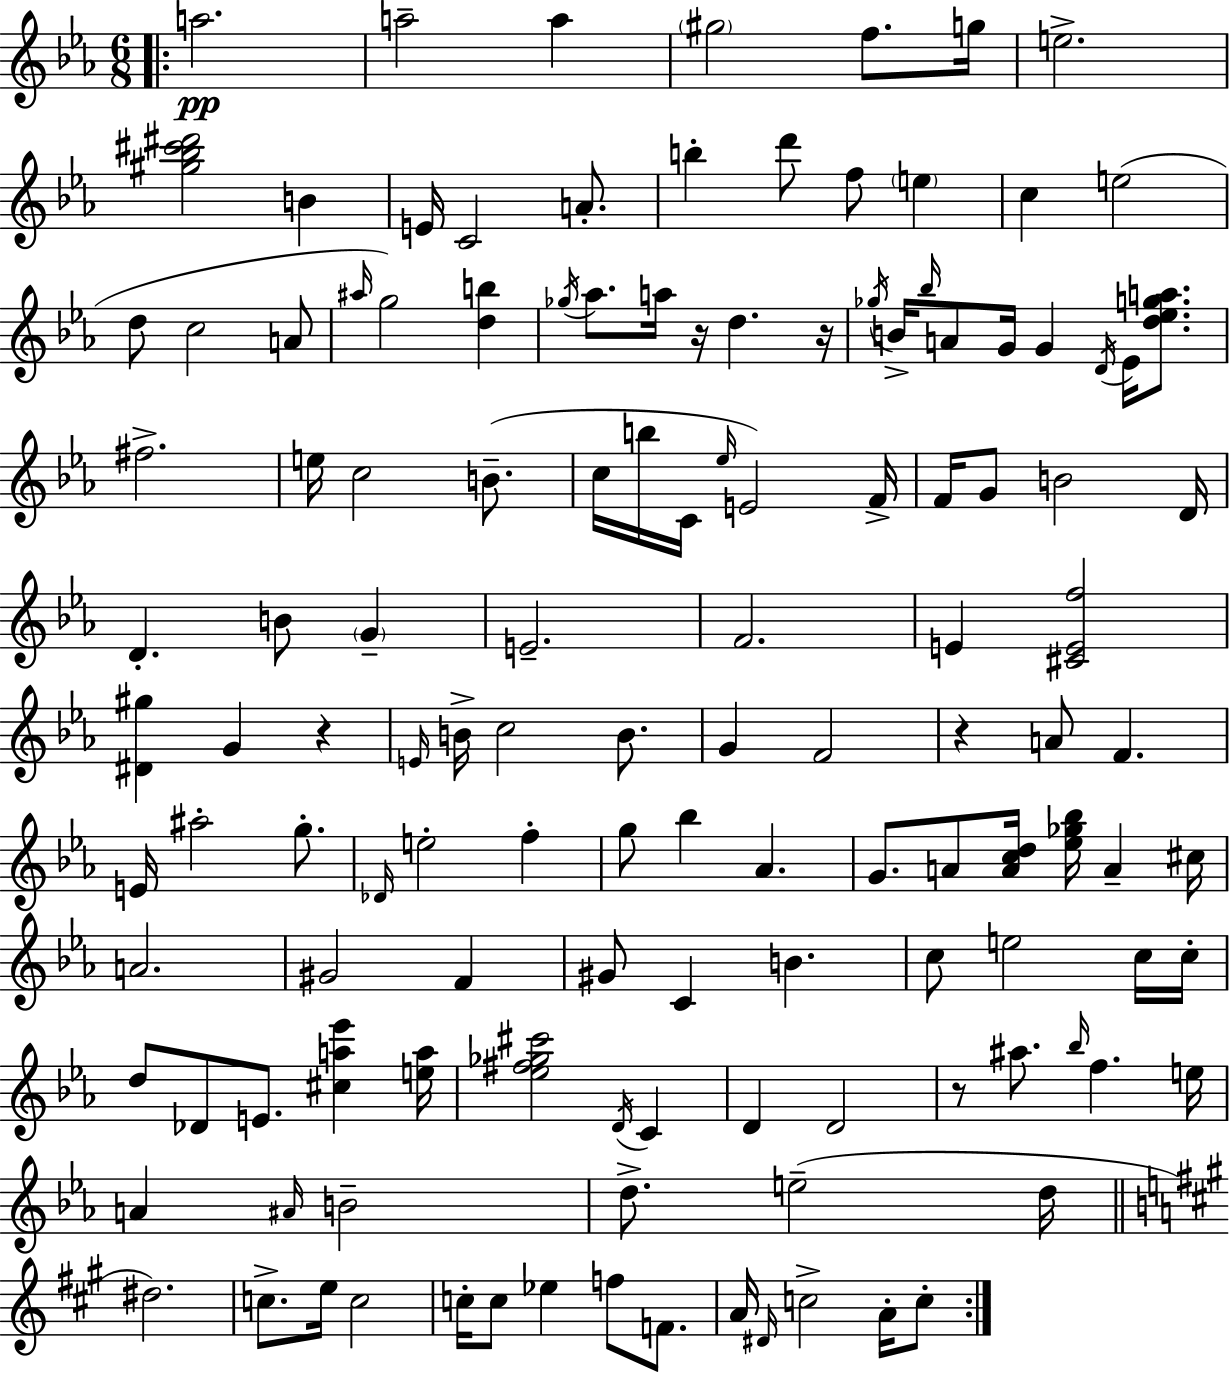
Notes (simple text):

A5/h. A5/h A5/q G#5/h F5/e. G5/s E5/h. [G#5,Bb5,C#6,D#6]/h B4/q E4/s C4/h A4/e. B5/q D6/e F5/e E5/q C5/q E5/h D5/e C5/h A4/e {A#5/s} G5/h [D5,B5]/q {Gb5/s} Ab5/e. A5/s R/s D5/q. R/s {Gb5/s} B4/s {Bb5/s} A4/e G4/s G4/q {D4/s} Eb4/s [D5,Eb5,G5,A5]/e. F#5/h. E5/s C5/h B4/e. C5/s B5/s C4/s {Eb5/s} E4/h F4/s F4/s G4/e B4/h D4/s D4/q. B4/e G4/q E4/h. F4/h. E4/q [C#4,E4,F5]/h [D#4,G#5]/q G4/q R/q {E4/s} B4/s C5/h B4/e. G4/q F4/h R/q A4/e F4/q. E4/s A#5/h G5/e. {Db4/s} E5/h F5/q G5/e Bb5/q Ab4/q. G4/e. A4/e [A4,C5,D5]/s [Eb5,Gb5,Bb5]/s A4/q C#5/s A4/h. G#4/h F4/q G#4/e C4/q B4/q. C5/e E5/h C5/s C5/s D5/e Db4/e E4/e. [C#5,A5,Eb6]/q [E5,A5]/s [Eb5,F#5,Gb5,C#6]/h {D4/s} C4/q D4/q D4/h R/e A#5/e. {Bb5/s} F5/q. E5/s A4/q {A#4/s} B4/h D5/e. E5/h D5/s D#5/h. C5/e. E5/s C5/h C5/s C5/e Eb5/q F5/e F4/e. A4/s {D#4/s} C5/h A4/s C5/e